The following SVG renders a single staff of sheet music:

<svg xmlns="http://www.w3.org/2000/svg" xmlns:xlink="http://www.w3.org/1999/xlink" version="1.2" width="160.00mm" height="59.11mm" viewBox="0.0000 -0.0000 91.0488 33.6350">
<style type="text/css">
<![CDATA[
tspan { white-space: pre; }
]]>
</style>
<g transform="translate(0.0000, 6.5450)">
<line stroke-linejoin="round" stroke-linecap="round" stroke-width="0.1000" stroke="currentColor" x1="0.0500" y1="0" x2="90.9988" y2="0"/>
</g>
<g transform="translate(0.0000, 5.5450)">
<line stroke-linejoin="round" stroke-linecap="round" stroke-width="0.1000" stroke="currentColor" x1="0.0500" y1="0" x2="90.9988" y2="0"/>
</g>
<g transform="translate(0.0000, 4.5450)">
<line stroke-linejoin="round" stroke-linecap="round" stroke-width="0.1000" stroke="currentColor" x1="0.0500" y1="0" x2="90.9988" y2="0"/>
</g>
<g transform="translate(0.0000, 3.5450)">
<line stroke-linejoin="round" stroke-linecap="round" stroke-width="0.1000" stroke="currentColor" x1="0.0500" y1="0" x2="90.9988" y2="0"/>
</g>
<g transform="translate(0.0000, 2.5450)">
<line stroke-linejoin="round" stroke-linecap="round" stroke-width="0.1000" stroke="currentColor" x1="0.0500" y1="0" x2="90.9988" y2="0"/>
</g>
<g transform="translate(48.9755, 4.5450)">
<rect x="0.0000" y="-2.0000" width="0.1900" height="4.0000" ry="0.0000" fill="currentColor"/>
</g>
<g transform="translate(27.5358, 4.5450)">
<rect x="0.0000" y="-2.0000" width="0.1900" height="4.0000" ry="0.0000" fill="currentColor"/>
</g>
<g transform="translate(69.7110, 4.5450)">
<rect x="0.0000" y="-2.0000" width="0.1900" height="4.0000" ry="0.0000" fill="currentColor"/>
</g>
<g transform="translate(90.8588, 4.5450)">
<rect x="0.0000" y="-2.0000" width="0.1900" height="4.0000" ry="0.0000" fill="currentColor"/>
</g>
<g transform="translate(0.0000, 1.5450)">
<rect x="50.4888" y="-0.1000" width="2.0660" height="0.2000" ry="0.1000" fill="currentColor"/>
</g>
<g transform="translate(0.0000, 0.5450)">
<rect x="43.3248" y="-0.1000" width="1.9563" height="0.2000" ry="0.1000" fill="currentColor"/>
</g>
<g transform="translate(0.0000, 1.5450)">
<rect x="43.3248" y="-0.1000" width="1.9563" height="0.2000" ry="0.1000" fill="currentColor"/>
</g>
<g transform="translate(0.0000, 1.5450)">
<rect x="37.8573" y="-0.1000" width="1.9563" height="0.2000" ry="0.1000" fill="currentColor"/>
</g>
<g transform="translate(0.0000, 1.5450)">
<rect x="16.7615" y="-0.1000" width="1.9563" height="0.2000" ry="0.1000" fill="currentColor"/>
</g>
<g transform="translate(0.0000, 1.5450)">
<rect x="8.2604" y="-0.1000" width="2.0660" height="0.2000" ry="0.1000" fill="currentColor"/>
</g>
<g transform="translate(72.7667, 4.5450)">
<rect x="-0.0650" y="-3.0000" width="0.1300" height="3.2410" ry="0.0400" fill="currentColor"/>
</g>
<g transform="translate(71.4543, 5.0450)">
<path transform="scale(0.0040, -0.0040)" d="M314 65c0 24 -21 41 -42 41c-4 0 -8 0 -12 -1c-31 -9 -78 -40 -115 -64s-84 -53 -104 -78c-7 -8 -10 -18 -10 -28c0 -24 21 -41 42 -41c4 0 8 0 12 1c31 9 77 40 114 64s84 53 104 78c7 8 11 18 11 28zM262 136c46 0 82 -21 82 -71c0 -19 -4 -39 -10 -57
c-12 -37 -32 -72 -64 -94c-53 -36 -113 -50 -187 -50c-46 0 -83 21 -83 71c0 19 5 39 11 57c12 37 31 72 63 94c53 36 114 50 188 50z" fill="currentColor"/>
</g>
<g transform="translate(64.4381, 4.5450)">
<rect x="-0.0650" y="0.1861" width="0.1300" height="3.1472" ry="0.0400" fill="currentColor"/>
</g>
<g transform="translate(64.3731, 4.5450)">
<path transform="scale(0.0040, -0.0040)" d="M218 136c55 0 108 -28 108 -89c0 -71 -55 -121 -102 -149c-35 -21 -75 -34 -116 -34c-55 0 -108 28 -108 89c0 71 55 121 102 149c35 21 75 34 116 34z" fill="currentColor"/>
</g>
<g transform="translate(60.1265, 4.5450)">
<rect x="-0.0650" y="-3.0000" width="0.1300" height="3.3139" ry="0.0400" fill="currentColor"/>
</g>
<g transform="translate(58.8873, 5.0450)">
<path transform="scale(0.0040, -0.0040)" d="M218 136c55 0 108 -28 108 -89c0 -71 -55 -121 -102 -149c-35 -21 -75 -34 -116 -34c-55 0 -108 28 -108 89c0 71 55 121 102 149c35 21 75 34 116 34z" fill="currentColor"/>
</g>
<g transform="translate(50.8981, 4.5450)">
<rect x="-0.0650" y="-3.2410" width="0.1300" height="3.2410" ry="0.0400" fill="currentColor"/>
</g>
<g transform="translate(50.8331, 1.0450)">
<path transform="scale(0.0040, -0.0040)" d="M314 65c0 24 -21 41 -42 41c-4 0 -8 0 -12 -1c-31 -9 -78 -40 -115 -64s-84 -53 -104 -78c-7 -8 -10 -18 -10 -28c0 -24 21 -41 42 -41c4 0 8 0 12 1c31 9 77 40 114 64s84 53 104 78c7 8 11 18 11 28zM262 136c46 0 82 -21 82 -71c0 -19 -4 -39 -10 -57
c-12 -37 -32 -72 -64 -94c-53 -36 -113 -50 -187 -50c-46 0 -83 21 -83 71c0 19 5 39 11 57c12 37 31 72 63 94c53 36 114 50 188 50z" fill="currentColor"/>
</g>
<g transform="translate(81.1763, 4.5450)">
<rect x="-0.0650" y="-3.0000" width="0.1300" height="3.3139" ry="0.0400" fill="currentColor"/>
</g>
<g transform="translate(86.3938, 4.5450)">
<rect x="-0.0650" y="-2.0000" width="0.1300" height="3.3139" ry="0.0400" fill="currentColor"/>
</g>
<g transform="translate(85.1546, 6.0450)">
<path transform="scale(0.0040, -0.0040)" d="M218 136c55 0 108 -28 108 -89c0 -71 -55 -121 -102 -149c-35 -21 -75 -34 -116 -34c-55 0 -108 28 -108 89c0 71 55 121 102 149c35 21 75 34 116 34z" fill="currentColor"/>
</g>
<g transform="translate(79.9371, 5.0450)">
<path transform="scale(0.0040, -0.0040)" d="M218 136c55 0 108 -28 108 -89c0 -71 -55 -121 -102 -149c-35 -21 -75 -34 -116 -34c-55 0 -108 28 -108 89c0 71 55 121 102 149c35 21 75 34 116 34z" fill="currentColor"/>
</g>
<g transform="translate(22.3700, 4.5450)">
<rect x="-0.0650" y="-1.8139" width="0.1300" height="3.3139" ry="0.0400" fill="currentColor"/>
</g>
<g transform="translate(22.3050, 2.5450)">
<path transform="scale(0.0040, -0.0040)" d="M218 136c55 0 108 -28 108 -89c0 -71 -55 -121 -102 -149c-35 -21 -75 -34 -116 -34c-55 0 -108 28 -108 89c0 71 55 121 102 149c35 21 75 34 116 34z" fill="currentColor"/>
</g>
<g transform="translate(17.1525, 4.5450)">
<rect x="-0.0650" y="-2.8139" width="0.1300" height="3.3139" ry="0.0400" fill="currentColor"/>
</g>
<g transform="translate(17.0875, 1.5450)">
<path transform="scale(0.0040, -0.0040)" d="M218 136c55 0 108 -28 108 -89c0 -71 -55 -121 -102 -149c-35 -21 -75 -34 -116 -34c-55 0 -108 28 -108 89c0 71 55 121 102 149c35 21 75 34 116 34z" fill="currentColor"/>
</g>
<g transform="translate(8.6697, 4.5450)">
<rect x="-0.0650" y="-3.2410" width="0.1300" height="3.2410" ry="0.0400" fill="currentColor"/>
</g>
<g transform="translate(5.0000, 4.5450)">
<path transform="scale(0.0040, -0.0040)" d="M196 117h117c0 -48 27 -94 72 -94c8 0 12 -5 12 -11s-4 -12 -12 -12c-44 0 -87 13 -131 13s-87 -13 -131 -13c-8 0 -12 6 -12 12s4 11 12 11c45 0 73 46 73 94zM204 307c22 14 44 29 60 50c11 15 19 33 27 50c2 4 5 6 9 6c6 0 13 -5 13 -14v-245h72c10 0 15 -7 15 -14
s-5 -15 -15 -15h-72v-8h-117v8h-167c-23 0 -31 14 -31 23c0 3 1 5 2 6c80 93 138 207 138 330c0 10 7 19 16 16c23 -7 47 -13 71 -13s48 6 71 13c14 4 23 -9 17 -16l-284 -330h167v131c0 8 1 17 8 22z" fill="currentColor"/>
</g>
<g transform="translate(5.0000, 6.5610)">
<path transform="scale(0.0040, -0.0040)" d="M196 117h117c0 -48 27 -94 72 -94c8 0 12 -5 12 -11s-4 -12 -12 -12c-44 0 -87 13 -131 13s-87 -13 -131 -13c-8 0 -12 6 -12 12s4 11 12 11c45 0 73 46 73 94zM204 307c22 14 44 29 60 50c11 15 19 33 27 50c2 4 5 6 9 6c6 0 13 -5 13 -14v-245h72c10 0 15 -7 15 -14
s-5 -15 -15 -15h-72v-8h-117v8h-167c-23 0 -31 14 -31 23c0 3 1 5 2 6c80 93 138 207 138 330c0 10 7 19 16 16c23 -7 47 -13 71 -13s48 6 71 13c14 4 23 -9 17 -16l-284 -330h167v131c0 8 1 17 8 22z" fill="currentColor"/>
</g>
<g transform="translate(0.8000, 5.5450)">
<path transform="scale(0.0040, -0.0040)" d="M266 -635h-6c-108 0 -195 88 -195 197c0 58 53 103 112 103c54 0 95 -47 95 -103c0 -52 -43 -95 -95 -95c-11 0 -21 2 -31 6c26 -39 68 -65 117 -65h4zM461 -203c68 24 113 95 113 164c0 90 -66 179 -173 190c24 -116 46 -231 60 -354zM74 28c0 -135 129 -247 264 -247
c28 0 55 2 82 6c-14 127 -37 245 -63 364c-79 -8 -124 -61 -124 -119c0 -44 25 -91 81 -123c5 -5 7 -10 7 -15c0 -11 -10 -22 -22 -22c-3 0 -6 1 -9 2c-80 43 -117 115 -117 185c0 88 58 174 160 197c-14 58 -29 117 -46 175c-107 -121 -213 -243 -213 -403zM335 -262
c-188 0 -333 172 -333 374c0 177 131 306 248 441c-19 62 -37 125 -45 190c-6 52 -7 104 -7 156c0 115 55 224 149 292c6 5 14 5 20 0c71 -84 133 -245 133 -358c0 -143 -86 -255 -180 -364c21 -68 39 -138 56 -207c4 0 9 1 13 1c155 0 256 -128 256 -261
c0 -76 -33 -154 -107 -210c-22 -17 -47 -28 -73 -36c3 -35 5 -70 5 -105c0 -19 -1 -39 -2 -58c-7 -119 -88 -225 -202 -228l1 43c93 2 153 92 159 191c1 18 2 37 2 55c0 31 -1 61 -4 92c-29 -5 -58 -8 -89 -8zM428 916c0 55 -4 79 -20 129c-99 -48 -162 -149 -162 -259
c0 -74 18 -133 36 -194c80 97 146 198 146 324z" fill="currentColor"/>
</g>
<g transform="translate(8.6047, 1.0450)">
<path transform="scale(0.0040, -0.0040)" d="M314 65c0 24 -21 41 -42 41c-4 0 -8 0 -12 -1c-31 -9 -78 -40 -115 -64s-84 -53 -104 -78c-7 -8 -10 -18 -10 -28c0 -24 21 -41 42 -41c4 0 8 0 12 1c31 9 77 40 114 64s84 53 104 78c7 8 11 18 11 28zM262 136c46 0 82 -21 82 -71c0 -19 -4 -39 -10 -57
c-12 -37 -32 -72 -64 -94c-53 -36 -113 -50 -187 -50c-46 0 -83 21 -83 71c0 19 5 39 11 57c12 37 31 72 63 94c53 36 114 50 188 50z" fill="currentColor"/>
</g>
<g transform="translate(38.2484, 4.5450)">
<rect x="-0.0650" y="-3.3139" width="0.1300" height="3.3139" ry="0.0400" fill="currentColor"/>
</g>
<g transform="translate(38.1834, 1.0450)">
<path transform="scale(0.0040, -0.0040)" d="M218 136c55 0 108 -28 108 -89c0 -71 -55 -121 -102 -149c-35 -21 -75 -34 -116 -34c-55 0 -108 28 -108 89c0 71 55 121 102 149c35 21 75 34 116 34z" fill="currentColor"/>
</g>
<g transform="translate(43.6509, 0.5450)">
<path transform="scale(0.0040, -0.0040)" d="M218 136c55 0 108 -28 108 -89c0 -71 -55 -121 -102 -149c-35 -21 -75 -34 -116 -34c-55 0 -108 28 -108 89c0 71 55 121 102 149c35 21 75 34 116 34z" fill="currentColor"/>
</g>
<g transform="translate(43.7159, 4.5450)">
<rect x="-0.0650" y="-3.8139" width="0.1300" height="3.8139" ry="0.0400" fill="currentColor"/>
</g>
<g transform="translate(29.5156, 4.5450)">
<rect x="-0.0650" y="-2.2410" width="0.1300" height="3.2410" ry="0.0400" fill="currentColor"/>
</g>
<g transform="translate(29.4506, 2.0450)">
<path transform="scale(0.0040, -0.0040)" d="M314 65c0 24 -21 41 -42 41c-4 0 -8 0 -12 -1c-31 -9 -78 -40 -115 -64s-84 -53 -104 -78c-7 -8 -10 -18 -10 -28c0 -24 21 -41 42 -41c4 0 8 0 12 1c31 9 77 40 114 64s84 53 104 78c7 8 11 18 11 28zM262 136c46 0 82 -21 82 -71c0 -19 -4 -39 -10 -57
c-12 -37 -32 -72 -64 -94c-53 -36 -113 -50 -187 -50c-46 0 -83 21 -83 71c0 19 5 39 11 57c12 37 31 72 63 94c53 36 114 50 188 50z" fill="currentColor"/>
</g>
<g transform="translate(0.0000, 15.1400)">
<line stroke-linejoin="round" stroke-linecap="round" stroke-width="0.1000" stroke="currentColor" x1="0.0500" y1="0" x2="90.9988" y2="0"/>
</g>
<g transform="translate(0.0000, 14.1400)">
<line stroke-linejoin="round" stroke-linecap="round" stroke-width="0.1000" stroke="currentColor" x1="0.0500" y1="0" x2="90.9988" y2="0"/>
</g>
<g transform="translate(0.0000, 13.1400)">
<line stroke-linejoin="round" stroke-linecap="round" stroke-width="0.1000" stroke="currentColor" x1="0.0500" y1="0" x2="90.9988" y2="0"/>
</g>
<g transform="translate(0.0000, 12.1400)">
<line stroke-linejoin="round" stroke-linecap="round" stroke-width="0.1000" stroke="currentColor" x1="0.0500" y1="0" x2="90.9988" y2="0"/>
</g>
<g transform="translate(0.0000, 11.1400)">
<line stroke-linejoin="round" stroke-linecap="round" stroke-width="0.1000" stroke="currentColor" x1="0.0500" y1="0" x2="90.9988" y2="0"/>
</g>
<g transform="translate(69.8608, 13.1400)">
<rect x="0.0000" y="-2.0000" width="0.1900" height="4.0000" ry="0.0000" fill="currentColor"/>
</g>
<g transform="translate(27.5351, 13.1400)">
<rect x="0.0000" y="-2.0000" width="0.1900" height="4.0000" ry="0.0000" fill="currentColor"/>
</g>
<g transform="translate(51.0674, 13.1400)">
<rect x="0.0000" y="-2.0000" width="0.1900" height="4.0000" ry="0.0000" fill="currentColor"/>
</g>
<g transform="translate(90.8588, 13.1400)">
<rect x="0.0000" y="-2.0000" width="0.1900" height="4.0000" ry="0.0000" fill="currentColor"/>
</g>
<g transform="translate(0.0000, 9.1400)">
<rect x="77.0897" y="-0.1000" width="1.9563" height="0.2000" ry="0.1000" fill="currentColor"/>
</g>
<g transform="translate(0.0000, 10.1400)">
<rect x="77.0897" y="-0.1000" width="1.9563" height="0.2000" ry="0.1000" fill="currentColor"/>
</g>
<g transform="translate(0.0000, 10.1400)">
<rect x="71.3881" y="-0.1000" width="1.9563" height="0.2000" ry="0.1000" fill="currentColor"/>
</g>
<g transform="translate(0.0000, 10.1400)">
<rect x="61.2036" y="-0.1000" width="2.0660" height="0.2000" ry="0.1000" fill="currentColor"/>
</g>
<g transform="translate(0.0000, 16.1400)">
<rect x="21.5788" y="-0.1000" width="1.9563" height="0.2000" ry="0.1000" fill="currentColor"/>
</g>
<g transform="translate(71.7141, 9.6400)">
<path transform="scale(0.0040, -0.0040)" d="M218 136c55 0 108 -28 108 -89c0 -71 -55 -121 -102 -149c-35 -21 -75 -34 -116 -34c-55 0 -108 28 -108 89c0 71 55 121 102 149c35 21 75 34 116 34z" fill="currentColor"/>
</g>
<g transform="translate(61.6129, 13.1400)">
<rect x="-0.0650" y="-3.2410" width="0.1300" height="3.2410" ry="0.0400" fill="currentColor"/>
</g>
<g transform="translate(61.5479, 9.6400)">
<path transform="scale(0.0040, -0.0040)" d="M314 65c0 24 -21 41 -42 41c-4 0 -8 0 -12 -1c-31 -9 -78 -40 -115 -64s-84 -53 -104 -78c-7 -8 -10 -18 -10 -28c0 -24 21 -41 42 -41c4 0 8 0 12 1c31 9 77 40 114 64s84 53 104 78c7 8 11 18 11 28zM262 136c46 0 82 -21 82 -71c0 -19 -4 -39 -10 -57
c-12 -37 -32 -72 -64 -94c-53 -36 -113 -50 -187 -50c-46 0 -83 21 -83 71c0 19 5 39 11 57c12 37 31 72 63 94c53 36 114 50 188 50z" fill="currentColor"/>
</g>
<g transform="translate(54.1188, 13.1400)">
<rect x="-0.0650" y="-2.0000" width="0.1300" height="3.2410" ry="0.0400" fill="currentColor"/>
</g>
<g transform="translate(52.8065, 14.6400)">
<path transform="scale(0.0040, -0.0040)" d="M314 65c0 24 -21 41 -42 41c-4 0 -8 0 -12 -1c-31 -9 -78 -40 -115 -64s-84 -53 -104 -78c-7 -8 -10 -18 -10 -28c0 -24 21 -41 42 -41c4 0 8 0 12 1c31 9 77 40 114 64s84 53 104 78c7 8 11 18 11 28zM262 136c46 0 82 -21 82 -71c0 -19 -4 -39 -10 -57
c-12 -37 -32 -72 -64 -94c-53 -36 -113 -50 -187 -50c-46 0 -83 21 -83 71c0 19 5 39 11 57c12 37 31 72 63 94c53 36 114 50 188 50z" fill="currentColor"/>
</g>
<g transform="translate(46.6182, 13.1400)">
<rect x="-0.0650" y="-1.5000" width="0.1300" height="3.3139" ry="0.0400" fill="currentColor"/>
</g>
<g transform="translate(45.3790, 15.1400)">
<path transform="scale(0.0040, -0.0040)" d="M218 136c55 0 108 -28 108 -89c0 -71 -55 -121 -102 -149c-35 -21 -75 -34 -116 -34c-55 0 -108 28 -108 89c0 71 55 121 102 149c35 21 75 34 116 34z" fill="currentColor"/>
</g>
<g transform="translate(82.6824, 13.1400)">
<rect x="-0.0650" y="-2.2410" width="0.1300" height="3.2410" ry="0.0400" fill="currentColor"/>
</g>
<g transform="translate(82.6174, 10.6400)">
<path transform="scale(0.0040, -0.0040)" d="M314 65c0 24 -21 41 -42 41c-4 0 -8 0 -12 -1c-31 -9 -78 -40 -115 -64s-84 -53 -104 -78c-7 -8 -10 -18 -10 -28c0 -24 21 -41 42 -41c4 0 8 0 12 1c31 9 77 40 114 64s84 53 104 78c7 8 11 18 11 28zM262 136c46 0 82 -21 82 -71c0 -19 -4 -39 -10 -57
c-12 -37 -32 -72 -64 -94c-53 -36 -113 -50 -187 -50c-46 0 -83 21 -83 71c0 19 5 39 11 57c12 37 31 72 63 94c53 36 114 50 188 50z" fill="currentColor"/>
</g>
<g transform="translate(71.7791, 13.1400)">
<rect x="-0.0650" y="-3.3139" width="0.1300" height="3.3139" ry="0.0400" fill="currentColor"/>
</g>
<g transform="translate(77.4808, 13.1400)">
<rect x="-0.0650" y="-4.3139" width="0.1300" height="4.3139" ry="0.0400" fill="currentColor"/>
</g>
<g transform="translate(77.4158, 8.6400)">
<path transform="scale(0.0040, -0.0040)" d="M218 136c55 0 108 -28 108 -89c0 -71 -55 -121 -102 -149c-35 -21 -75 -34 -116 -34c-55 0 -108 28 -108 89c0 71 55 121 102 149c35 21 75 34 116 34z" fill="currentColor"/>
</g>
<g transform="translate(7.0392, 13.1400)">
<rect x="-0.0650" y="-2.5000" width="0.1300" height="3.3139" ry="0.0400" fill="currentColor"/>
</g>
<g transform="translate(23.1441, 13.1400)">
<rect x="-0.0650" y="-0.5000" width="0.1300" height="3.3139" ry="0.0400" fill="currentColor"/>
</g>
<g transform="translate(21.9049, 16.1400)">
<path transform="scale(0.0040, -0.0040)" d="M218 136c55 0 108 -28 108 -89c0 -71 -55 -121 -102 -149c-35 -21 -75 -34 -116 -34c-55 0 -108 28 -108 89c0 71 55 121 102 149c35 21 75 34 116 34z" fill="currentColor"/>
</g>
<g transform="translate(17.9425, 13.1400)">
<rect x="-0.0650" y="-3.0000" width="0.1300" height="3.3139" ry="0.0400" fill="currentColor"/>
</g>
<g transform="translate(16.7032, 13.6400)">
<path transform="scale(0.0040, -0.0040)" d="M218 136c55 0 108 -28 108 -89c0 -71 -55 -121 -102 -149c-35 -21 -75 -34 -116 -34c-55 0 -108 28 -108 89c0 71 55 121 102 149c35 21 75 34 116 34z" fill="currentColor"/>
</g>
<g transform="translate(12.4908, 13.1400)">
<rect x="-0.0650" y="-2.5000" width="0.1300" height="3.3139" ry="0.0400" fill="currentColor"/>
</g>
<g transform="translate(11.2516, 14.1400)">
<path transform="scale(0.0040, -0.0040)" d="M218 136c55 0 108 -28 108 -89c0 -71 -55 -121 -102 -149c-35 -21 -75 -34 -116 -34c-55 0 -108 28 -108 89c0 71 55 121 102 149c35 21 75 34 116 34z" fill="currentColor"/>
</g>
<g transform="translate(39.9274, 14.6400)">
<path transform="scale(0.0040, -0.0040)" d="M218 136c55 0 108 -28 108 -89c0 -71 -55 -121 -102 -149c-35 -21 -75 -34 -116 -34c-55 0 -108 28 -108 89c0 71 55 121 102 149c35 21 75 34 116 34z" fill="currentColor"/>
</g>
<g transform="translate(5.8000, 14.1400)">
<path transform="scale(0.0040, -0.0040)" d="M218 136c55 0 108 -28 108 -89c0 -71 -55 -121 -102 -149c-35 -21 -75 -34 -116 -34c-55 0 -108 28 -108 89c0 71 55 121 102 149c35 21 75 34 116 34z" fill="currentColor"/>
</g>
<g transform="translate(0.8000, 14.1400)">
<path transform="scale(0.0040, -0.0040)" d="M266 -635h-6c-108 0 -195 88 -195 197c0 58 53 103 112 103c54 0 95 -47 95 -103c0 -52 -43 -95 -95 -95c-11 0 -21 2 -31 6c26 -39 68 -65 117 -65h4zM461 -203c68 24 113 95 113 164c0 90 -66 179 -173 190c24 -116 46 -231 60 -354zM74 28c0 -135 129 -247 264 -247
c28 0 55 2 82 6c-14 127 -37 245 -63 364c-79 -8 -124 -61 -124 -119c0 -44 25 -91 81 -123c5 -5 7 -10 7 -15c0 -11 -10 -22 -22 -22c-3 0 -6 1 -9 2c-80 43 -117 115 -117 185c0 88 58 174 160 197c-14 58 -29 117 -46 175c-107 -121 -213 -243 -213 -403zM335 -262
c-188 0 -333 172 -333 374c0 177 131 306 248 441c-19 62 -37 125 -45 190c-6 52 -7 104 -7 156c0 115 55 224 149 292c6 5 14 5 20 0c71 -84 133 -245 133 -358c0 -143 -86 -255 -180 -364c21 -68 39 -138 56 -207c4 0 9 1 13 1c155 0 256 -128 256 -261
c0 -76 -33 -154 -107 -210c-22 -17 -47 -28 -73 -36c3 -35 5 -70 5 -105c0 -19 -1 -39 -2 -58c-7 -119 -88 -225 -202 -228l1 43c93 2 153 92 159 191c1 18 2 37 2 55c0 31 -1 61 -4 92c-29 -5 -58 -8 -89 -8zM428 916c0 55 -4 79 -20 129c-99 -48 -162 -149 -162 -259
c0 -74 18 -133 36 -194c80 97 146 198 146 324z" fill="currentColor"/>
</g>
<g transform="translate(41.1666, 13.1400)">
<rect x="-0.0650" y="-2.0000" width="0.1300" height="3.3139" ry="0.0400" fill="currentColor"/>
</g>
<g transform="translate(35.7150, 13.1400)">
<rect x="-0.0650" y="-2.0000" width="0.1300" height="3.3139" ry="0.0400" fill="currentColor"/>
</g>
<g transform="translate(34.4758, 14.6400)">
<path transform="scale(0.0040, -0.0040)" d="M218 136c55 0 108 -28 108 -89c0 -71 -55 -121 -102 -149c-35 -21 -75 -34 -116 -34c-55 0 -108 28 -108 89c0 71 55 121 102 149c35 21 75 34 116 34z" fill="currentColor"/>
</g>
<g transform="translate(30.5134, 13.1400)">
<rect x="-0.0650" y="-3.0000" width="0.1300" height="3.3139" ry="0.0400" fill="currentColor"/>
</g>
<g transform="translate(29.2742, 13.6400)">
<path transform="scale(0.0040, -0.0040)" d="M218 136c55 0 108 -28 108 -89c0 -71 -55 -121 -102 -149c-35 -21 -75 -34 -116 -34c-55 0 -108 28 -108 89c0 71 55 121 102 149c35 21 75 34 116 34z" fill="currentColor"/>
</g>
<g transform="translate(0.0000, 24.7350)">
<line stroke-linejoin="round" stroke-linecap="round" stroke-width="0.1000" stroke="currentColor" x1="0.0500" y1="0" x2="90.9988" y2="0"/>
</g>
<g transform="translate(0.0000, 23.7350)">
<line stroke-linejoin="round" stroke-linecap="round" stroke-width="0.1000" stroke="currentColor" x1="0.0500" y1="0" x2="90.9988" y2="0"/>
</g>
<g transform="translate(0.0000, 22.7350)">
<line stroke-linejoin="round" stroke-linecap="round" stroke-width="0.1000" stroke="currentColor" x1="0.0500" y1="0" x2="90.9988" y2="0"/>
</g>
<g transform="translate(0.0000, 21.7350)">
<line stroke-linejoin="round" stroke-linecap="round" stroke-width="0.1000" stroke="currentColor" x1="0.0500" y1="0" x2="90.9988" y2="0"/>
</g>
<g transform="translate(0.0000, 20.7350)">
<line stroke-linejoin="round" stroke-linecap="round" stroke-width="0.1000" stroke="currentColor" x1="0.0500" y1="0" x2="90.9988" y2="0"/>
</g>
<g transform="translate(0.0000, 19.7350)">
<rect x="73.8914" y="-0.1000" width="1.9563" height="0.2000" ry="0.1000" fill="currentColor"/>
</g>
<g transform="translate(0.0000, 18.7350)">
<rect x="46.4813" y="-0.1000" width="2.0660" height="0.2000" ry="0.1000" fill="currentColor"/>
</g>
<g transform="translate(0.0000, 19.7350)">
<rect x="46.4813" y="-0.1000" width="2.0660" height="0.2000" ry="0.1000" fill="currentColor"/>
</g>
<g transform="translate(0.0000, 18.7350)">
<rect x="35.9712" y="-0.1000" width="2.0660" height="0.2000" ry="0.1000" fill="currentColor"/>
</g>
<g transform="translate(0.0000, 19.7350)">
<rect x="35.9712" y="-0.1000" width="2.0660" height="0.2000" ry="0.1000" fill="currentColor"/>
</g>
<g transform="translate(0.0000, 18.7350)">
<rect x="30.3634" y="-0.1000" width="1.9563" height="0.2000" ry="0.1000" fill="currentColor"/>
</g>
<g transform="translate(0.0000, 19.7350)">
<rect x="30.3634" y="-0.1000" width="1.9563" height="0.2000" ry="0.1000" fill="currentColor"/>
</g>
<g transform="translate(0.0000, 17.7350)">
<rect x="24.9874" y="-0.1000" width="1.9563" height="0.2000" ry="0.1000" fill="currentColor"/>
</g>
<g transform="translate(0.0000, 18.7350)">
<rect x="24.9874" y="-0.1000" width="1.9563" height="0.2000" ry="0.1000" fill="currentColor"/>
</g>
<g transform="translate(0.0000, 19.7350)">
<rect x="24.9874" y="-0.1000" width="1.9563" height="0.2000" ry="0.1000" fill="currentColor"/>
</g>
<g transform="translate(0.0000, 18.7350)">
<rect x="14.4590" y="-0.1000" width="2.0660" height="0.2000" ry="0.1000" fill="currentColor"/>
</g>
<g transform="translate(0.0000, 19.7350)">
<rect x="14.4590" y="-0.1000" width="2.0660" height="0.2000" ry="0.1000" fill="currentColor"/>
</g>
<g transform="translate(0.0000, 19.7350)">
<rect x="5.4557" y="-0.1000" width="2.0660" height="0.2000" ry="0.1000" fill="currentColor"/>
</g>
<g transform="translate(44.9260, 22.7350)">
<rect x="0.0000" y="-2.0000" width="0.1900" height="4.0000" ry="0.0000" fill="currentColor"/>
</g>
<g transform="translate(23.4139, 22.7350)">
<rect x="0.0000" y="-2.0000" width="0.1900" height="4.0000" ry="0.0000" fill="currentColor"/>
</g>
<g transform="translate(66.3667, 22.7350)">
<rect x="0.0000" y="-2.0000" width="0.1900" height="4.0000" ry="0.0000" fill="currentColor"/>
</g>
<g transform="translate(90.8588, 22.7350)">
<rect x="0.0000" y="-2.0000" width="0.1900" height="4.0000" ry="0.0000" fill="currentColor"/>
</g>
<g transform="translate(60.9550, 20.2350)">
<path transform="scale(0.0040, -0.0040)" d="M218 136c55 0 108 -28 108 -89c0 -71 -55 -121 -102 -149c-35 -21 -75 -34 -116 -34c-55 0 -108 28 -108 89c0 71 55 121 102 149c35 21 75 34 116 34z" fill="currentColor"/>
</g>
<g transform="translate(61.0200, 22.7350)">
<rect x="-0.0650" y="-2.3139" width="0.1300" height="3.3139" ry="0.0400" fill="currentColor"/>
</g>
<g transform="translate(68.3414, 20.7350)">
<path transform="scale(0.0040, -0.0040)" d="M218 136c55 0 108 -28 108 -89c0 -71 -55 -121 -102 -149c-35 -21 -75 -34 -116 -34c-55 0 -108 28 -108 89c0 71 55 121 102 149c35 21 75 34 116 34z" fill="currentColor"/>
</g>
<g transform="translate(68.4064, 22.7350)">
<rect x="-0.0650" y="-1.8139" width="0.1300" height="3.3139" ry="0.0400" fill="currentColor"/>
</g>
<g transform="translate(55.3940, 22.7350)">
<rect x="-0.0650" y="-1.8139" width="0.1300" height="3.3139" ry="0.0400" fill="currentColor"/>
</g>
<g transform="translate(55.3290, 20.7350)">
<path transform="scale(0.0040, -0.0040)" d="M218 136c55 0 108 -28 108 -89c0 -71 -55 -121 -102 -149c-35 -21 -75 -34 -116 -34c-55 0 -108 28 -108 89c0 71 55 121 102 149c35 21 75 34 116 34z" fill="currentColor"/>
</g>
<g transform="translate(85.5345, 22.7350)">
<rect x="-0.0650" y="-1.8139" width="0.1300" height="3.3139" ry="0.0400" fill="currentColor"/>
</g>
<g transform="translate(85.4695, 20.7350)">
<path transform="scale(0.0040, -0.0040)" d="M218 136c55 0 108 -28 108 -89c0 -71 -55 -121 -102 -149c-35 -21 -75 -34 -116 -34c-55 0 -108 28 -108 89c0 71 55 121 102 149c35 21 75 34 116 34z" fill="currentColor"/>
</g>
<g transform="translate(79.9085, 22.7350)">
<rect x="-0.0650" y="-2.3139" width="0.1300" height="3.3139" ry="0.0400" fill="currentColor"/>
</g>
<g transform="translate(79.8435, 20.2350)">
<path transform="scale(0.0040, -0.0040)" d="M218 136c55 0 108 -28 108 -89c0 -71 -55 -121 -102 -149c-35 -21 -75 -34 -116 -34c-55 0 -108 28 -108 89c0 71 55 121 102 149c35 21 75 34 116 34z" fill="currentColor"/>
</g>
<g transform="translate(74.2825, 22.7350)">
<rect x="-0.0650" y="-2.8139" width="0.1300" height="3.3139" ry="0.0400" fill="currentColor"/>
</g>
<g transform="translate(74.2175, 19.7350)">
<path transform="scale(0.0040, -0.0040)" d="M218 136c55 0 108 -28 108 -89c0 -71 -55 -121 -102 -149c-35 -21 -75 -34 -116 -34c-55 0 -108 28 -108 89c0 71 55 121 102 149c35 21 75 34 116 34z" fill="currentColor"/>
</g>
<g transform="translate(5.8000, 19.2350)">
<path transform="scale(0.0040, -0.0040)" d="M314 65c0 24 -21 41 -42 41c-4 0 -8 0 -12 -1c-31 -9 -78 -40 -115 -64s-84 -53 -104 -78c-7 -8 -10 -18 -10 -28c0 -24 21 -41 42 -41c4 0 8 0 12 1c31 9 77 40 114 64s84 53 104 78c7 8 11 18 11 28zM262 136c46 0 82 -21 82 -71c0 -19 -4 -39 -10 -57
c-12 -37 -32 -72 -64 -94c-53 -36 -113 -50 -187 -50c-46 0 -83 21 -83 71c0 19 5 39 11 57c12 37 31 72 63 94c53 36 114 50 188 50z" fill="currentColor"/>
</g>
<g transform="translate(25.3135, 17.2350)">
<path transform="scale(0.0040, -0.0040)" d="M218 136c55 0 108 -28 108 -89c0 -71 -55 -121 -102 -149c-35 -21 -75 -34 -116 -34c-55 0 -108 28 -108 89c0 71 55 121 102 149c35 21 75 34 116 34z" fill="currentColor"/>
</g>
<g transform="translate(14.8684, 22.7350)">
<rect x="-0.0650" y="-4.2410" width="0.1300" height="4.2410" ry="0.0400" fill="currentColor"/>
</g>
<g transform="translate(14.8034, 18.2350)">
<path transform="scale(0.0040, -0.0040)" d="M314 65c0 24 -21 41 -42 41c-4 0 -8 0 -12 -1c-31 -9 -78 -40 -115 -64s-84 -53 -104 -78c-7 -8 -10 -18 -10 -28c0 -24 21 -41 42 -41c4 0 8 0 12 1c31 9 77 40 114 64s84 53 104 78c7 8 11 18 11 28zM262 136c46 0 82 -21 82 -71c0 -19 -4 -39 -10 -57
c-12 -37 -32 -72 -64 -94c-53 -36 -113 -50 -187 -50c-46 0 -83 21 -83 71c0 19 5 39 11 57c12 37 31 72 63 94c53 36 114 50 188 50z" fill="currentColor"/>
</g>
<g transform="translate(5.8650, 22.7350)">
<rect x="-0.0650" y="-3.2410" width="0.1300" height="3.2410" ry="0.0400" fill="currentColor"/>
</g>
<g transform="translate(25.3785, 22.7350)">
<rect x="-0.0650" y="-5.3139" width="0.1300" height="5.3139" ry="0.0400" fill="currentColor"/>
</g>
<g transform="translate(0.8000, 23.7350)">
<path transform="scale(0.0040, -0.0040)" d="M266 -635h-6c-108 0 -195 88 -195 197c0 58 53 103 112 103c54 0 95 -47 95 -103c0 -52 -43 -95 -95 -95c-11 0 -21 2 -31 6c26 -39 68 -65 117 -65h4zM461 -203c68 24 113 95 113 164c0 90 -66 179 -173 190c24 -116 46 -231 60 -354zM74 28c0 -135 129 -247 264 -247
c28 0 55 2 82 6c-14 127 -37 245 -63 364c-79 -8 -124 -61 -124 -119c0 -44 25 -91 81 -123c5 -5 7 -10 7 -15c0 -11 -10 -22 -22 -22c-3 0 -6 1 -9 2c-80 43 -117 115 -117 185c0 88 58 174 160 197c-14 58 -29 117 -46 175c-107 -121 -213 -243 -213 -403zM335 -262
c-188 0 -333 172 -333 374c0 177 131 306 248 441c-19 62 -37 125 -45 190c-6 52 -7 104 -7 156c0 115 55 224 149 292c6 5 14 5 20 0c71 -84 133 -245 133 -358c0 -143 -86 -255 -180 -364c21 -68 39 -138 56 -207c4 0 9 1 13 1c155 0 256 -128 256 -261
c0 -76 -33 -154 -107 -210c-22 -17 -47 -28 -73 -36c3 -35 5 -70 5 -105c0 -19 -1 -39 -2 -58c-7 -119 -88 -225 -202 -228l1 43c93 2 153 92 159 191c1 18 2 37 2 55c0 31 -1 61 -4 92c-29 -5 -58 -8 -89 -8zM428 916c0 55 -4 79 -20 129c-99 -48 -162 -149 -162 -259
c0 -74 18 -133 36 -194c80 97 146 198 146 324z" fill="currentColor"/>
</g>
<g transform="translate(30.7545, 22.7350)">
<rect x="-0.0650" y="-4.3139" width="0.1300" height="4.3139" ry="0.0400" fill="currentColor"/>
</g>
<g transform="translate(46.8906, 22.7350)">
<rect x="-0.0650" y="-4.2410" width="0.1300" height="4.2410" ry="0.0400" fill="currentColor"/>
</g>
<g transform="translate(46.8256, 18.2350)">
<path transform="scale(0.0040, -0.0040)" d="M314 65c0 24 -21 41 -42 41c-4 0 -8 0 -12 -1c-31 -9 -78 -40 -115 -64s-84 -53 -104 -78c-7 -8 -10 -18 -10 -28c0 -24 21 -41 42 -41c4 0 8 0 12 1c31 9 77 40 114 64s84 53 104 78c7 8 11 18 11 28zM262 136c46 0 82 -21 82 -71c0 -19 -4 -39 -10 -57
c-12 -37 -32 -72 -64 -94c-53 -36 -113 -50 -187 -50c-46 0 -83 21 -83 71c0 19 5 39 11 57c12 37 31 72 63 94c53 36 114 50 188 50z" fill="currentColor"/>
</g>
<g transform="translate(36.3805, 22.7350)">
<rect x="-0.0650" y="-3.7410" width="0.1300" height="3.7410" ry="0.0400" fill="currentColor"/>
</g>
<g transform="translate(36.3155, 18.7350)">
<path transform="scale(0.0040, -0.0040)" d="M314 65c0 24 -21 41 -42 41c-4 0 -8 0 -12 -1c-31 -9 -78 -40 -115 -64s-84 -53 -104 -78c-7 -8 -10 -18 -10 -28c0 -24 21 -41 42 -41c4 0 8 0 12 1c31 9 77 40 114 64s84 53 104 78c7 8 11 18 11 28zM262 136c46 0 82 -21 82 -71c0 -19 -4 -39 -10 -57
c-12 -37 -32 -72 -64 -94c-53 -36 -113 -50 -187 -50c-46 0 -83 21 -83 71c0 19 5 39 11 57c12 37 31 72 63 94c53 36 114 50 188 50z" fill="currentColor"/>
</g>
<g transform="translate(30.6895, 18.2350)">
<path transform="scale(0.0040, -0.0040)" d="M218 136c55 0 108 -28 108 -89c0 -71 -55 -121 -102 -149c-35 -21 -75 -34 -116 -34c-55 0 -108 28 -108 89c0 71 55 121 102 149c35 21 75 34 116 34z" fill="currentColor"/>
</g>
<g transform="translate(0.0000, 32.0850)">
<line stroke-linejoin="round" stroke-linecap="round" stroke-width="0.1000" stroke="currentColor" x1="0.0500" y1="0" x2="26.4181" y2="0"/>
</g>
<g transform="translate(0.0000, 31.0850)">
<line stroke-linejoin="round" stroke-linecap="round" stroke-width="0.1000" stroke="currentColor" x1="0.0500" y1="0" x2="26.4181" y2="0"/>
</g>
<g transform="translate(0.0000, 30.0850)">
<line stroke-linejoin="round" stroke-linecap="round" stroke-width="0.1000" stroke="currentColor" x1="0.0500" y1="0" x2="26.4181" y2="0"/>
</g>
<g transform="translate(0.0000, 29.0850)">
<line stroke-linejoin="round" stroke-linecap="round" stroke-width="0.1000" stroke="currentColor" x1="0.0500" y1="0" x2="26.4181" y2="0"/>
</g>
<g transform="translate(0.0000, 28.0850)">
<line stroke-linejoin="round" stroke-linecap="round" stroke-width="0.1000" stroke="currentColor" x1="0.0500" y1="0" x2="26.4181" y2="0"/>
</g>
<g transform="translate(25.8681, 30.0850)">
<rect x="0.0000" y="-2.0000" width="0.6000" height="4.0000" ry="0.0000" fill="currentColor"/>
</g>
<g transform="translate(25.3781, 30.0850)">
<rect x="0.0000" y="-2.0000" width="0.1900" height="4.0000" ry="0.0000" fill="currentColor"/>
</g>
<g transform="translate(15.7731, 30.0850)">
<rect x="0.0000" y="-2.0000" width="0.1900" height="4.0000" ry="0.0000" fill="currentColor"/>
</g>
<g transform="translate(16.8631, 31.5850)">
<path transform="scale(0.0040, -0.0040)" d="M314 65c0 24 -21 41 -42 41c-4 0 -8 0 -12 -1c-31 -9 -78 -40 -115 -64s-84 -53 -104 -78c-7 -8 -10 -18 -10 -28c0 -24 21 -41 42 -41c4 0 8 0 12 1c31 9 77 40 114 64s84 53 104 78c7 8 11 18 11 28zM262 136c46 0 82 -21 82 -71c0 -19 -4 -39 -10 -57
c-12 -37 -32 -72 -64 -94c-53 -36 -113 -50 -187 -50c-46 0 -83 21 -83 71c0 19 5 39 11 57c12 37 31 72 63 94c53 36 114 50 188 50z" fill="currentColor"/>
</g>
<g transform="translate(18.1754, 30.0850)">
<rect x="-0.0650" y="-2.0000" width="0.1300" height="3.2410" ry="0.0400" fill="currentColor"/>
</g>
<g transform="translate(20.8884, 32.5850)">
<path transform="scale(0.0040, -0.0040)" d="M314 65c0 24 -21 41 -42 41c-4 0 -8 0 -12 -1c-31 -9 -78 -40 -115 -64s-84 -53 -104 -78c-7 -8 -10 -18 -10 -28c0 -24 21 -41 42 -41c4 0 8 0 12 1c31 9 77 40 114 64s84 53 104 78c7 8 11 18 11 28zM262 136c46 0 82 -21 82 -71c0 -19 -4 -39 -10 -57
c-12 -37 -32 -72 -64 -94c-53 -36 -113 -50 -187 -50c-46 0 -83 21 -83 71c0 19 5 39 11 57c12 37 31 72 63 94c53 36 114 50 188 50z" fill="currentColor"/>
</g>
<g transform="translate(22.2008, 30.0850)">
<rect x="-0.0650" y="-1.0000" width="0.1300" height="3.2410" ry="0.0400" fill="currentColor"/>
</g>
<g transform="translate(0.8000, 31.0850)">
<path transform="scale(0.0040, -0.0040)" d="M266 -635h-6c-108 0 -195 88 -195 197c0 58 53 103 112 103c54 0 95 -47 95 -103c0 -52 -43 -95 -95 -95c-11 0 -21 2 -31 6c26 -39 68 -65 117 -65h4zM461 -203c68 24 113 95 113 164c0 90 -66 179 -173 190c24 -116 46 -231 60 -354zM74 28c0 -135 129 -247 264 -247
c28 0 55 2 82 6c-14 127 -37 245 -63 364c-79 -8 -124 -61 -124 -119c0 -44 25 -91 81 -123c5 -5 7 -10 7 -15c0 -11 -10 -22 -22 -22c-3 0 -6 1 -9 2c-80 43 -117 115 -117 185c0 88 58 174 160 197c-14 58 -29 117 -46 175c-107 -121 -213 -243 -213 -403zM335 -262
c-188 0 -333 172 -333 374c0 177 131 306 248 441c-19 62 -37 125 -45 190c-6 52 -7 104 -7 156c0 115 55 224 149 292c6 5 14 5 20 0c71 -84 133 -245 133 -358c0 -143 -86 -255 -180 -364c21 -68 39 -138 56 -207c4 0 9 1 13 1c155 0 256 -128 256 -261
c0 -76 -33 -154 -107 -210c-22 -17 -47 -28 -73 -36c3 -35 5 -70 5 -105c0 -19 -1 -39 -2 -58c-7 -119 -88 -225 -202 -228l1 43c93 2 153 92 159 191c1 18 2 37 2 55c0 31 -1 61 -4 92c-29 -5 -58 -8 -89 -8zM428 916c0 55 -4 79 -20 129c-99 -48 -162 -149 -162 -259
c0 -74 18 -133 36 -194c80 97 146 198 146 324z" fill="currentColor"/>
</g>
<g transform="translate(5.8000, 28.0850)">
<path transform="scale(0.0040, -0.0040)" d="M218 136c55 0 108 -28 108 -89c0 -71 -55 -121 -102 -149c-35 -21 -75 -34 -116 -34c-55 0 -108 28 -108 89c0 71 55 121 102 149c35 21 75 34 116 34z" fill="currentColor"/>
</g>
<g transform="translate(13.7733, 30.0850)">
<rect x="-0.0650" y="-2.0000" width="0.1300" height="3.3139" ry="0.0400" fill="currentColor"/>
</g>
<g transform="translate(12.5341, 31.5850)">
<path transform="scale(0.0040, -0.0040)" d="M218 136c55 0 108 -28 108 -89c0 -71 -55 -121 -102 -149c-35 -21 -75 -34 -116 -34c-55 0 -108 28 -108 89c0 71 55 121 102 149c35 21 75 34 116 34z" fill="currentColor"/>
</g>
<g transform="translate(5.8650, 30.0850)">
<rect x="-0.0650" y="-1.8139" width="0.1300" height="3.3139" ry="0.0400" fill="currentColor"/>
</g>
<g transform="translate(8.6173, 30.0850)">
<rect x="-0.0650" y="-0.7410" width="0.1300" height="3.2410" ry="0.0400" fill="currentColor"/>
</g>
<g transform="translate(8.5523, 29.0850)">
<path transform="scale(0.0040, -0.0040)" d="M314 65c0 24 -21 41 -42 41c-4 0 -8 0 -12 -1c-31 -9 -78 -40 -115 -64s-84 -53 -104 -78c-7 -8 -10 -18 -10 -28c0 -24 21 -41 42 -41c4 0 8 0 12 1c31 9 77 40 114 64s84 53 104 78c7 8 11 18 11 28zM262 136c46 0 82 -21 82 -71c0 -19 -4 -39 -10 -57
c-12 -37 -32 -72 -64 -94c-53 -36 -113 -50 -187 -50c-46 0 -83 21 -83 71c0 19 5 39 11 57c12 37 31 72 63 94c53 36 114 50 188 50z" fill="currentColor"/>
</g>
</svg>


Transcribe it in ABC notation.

X:1
T:
M:4/4
L:1/8
K:C
b4 a2 f2 | g4 b2 c'2 | b4 A2 B2 | A4 A2 F2 |
G2 G2 A2 C2 | A2 F2 F2 E2 | F4 b4 | b2 d'2 g4 |
b4 d'4 | f'2 d'2 c'4 | d'4 f2 g2 | f2 a2 g2 f2 |
f2 d4 F2 | F4 D4 |]